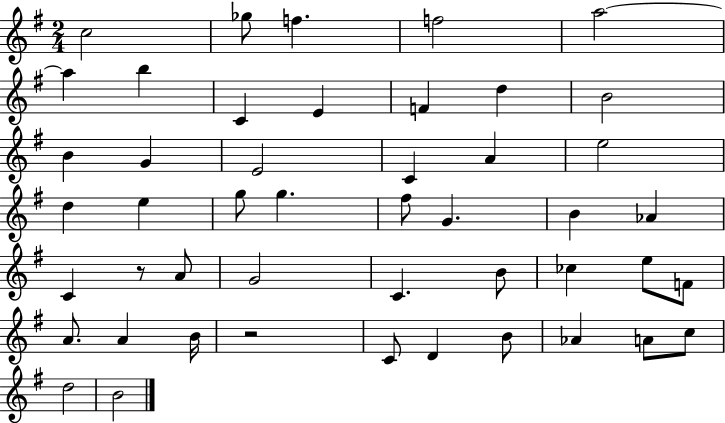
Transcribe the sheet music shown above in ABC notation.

X:1
T:
M:2/4
L:1/8
K:G
c4 | _g =f3 | =f4 | a4- |
a2 b2 | C2 E2 | =F2 d2 | B4 |
B2 G2 | E4 | C2 A2 | e4 |
d2 e2 | g g3 | f G3 | B2 _A2 |
C2 z A | G4 | C3 B | _c2 e =F |
A3/2 A2 B/2 | z4 | C D2 B | _A2 =A c |
d4 | B4 |]